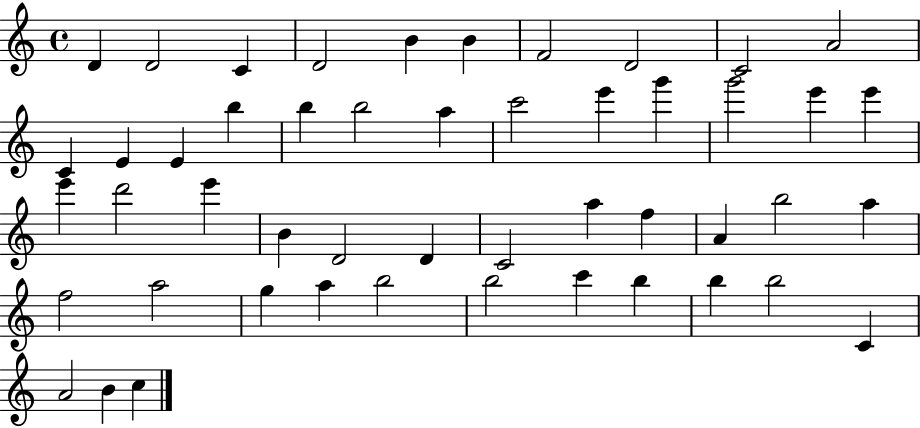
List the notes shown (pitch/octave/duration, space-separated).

D4/q D4/h C4/q D4/h B4/q B4/q F4/h D4/h C4/h A4/h C4/q E4/q E4/q B5/q B5/q B5/h A5/q C6/h E6/q G6/q G6/h E6/q E6/q E6/q D6/h E6/q B4/q D4/h D4/q C4/h A5/q F5/q A4/q B5/h A5/q F5/h A5/h G5/q A5/q B5/h B5/h C6/q B5/q B5/q B5/h C4/q A4/h B4/q C5/q